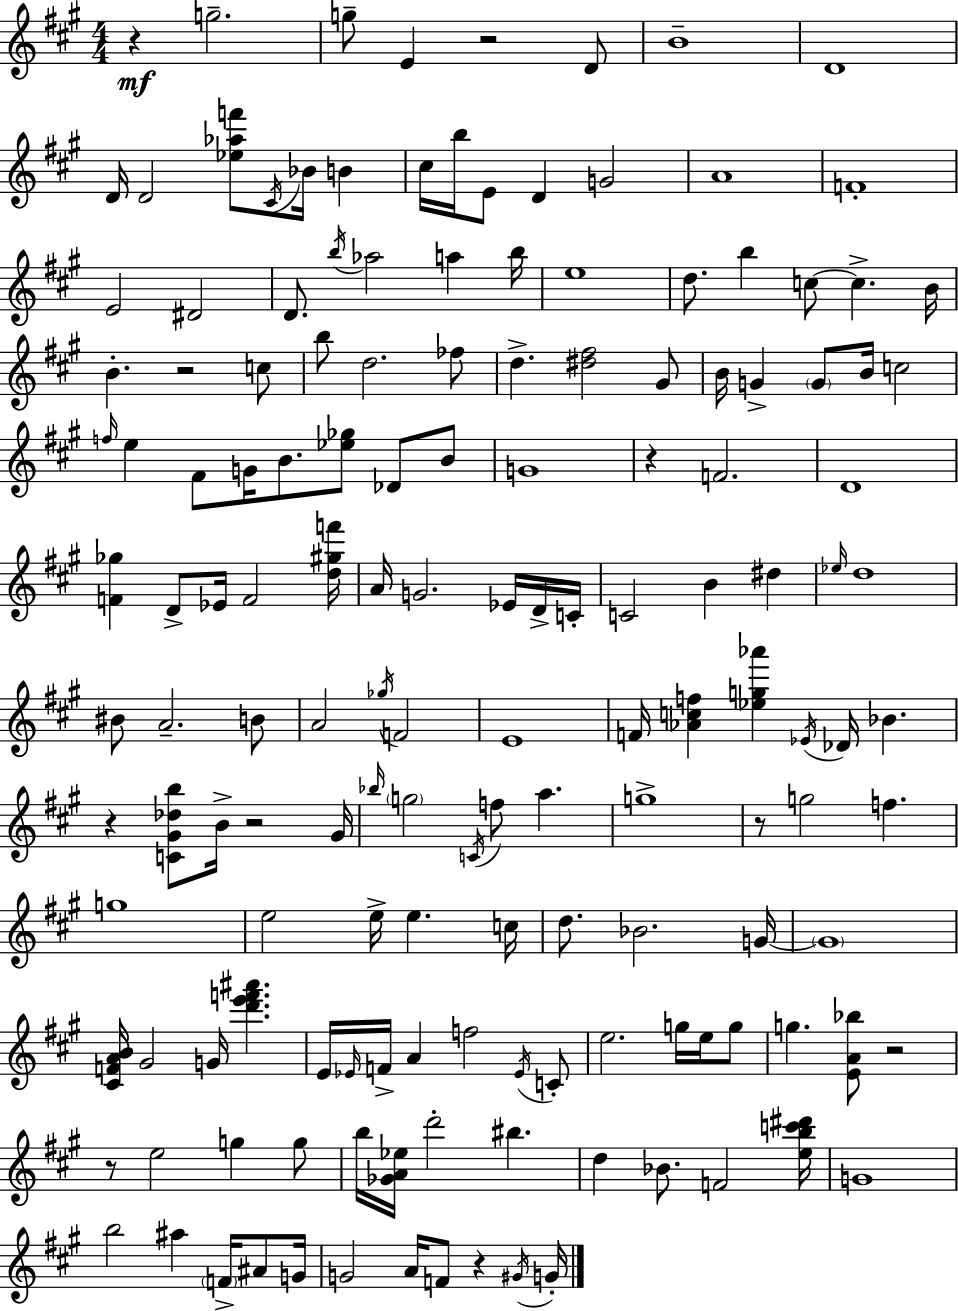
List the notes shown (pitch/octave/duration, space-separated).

R/q G5/h. G5/e E4/q R/h D4/e B4/w D4/w D4/s D4/h [Eb5,Ab5,F6]/e {C#4/s} Bb4/s B4/q C#5/s B5/s E4/e D4/q G4/h A4/w F4/w E4/h D#4/h D4/e. {B5/s} Ab5/h A5/q B5/s E5/w D5/e. B5/q C5/e C5/q. B4/s B4/q. R/h C5/e B5/e D5/h. Fb5/e D5/q. [D#5,F#5]/h G#4/e B4/s G4/q G4/e B4/s C5/h {F5/s} E5/q F#4/e G4/s B4/e. [Eb5,Gb5]/e Db4/e B4/e G4/w R/q F4/h. D4/w [F4,Gb5]/q D4/e Eb4/s F4/h [D5,G#5,F6]/s A4/s G4/h. Eb4/s D4/s C4/s C4/h B4/q D#5/q {Eb5/s} D5/w B#4/e A4/h. B4/e A4/h {Gb5/s} F4/h E4/w F4/s [Ab4,C5,F5]/q [Eb5,G5,Ab6]/q {Eb4/s} Db4/s Bb4/q. R/q [C4,G#4,Db5,B5]/e B4/s R/h G#4/s {Bb5/s} G5/h {C4/s} F5/e A5/q. G5/w R/e G5/h F5/q. G5/w E5/h E5/s E5/q. C5/s D5/e. Bb4/h. G4/s G4/w [C#4,F4,A4,B4]/s G#4/h G4/s [D6,E6,F6,A#6]/q. E4/s {Eb4/s} F4/s A4/q F5/h {Eb4/s} C4/e E5/h. G5/s E5/s G5/e G5/q. [E4,A4,Bb5]/e R/h R/e E5/h G5/q G5/e B5/s [Gb4,A4,Eb5]/s D6/h B#5/q. D5/q Bb4/e. F4/h [E5,B5,C6,D#6]/s G4/w B5/h A#5/q F4/s A#4/e G4/s G4/h A4/s F4/e R/q {G#4/s} G4/s